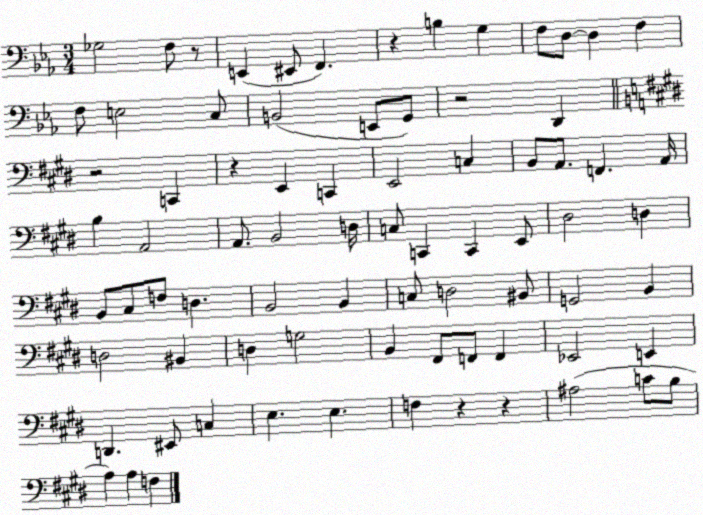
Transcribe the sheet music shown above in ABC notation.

X:1
T:
M:3/4
L:1/8
K:Eb clef=bass
_G,4 F, z | (=E,,2 ^E,, F,,3) | z2 =B,2 G,2 | F, D,- D,2 F,2 |
F, =E,4 C, | (=B,,4 =E,, G,,) | z4 D,,2 ||
K:E clef=bass
z4 =C,,2 | z2 E,,2 =C,,2 | E,,4 =C,2 | B,, A,,3/2 =F,,3 A,,/2 |
B,2 A,,4 | A,,3/2 B,,4 =D,/2 | =C, =C,,2 =C,,2 E,, | D,4 =D,2 |
B,, C, =F, =D,3 | B,,4 B,,2 | =C, =D,4 ^B,, | =G,,4 B,,2 |
=D,4 ^B,,2 | =D,2 =G,4 | B,,2 F,, =F,, =F,,2 | _E,,4 =E,,2 |
=D,,3 ^E,, =C,2 | E,3 E,3 | =F,2 z2 z2 | (^A,4 =C B, |
A,2) A,2 =F,2 |]